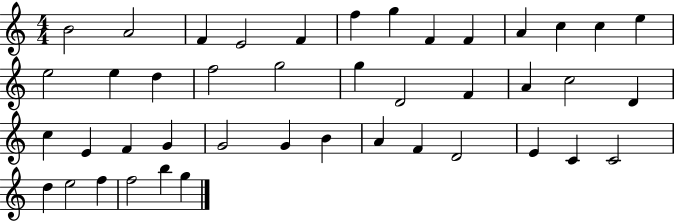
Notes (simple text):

B4/h A4/h F4/q E4/h F4/q F5/q G5/q F4/q F4/q A4/q C5/q C5/q E5/q E5/h E5/q D5/q F5/h G5/h G5/q D4/h F4/q A4/q C5/h D4/q C5/q E4/q F4/q G4/q G4/h G4/q B4/q A4/q F4/q D4/h E4/q C4/q C4/h D5/q E5/h F5/q F5/h B5/q G5/q